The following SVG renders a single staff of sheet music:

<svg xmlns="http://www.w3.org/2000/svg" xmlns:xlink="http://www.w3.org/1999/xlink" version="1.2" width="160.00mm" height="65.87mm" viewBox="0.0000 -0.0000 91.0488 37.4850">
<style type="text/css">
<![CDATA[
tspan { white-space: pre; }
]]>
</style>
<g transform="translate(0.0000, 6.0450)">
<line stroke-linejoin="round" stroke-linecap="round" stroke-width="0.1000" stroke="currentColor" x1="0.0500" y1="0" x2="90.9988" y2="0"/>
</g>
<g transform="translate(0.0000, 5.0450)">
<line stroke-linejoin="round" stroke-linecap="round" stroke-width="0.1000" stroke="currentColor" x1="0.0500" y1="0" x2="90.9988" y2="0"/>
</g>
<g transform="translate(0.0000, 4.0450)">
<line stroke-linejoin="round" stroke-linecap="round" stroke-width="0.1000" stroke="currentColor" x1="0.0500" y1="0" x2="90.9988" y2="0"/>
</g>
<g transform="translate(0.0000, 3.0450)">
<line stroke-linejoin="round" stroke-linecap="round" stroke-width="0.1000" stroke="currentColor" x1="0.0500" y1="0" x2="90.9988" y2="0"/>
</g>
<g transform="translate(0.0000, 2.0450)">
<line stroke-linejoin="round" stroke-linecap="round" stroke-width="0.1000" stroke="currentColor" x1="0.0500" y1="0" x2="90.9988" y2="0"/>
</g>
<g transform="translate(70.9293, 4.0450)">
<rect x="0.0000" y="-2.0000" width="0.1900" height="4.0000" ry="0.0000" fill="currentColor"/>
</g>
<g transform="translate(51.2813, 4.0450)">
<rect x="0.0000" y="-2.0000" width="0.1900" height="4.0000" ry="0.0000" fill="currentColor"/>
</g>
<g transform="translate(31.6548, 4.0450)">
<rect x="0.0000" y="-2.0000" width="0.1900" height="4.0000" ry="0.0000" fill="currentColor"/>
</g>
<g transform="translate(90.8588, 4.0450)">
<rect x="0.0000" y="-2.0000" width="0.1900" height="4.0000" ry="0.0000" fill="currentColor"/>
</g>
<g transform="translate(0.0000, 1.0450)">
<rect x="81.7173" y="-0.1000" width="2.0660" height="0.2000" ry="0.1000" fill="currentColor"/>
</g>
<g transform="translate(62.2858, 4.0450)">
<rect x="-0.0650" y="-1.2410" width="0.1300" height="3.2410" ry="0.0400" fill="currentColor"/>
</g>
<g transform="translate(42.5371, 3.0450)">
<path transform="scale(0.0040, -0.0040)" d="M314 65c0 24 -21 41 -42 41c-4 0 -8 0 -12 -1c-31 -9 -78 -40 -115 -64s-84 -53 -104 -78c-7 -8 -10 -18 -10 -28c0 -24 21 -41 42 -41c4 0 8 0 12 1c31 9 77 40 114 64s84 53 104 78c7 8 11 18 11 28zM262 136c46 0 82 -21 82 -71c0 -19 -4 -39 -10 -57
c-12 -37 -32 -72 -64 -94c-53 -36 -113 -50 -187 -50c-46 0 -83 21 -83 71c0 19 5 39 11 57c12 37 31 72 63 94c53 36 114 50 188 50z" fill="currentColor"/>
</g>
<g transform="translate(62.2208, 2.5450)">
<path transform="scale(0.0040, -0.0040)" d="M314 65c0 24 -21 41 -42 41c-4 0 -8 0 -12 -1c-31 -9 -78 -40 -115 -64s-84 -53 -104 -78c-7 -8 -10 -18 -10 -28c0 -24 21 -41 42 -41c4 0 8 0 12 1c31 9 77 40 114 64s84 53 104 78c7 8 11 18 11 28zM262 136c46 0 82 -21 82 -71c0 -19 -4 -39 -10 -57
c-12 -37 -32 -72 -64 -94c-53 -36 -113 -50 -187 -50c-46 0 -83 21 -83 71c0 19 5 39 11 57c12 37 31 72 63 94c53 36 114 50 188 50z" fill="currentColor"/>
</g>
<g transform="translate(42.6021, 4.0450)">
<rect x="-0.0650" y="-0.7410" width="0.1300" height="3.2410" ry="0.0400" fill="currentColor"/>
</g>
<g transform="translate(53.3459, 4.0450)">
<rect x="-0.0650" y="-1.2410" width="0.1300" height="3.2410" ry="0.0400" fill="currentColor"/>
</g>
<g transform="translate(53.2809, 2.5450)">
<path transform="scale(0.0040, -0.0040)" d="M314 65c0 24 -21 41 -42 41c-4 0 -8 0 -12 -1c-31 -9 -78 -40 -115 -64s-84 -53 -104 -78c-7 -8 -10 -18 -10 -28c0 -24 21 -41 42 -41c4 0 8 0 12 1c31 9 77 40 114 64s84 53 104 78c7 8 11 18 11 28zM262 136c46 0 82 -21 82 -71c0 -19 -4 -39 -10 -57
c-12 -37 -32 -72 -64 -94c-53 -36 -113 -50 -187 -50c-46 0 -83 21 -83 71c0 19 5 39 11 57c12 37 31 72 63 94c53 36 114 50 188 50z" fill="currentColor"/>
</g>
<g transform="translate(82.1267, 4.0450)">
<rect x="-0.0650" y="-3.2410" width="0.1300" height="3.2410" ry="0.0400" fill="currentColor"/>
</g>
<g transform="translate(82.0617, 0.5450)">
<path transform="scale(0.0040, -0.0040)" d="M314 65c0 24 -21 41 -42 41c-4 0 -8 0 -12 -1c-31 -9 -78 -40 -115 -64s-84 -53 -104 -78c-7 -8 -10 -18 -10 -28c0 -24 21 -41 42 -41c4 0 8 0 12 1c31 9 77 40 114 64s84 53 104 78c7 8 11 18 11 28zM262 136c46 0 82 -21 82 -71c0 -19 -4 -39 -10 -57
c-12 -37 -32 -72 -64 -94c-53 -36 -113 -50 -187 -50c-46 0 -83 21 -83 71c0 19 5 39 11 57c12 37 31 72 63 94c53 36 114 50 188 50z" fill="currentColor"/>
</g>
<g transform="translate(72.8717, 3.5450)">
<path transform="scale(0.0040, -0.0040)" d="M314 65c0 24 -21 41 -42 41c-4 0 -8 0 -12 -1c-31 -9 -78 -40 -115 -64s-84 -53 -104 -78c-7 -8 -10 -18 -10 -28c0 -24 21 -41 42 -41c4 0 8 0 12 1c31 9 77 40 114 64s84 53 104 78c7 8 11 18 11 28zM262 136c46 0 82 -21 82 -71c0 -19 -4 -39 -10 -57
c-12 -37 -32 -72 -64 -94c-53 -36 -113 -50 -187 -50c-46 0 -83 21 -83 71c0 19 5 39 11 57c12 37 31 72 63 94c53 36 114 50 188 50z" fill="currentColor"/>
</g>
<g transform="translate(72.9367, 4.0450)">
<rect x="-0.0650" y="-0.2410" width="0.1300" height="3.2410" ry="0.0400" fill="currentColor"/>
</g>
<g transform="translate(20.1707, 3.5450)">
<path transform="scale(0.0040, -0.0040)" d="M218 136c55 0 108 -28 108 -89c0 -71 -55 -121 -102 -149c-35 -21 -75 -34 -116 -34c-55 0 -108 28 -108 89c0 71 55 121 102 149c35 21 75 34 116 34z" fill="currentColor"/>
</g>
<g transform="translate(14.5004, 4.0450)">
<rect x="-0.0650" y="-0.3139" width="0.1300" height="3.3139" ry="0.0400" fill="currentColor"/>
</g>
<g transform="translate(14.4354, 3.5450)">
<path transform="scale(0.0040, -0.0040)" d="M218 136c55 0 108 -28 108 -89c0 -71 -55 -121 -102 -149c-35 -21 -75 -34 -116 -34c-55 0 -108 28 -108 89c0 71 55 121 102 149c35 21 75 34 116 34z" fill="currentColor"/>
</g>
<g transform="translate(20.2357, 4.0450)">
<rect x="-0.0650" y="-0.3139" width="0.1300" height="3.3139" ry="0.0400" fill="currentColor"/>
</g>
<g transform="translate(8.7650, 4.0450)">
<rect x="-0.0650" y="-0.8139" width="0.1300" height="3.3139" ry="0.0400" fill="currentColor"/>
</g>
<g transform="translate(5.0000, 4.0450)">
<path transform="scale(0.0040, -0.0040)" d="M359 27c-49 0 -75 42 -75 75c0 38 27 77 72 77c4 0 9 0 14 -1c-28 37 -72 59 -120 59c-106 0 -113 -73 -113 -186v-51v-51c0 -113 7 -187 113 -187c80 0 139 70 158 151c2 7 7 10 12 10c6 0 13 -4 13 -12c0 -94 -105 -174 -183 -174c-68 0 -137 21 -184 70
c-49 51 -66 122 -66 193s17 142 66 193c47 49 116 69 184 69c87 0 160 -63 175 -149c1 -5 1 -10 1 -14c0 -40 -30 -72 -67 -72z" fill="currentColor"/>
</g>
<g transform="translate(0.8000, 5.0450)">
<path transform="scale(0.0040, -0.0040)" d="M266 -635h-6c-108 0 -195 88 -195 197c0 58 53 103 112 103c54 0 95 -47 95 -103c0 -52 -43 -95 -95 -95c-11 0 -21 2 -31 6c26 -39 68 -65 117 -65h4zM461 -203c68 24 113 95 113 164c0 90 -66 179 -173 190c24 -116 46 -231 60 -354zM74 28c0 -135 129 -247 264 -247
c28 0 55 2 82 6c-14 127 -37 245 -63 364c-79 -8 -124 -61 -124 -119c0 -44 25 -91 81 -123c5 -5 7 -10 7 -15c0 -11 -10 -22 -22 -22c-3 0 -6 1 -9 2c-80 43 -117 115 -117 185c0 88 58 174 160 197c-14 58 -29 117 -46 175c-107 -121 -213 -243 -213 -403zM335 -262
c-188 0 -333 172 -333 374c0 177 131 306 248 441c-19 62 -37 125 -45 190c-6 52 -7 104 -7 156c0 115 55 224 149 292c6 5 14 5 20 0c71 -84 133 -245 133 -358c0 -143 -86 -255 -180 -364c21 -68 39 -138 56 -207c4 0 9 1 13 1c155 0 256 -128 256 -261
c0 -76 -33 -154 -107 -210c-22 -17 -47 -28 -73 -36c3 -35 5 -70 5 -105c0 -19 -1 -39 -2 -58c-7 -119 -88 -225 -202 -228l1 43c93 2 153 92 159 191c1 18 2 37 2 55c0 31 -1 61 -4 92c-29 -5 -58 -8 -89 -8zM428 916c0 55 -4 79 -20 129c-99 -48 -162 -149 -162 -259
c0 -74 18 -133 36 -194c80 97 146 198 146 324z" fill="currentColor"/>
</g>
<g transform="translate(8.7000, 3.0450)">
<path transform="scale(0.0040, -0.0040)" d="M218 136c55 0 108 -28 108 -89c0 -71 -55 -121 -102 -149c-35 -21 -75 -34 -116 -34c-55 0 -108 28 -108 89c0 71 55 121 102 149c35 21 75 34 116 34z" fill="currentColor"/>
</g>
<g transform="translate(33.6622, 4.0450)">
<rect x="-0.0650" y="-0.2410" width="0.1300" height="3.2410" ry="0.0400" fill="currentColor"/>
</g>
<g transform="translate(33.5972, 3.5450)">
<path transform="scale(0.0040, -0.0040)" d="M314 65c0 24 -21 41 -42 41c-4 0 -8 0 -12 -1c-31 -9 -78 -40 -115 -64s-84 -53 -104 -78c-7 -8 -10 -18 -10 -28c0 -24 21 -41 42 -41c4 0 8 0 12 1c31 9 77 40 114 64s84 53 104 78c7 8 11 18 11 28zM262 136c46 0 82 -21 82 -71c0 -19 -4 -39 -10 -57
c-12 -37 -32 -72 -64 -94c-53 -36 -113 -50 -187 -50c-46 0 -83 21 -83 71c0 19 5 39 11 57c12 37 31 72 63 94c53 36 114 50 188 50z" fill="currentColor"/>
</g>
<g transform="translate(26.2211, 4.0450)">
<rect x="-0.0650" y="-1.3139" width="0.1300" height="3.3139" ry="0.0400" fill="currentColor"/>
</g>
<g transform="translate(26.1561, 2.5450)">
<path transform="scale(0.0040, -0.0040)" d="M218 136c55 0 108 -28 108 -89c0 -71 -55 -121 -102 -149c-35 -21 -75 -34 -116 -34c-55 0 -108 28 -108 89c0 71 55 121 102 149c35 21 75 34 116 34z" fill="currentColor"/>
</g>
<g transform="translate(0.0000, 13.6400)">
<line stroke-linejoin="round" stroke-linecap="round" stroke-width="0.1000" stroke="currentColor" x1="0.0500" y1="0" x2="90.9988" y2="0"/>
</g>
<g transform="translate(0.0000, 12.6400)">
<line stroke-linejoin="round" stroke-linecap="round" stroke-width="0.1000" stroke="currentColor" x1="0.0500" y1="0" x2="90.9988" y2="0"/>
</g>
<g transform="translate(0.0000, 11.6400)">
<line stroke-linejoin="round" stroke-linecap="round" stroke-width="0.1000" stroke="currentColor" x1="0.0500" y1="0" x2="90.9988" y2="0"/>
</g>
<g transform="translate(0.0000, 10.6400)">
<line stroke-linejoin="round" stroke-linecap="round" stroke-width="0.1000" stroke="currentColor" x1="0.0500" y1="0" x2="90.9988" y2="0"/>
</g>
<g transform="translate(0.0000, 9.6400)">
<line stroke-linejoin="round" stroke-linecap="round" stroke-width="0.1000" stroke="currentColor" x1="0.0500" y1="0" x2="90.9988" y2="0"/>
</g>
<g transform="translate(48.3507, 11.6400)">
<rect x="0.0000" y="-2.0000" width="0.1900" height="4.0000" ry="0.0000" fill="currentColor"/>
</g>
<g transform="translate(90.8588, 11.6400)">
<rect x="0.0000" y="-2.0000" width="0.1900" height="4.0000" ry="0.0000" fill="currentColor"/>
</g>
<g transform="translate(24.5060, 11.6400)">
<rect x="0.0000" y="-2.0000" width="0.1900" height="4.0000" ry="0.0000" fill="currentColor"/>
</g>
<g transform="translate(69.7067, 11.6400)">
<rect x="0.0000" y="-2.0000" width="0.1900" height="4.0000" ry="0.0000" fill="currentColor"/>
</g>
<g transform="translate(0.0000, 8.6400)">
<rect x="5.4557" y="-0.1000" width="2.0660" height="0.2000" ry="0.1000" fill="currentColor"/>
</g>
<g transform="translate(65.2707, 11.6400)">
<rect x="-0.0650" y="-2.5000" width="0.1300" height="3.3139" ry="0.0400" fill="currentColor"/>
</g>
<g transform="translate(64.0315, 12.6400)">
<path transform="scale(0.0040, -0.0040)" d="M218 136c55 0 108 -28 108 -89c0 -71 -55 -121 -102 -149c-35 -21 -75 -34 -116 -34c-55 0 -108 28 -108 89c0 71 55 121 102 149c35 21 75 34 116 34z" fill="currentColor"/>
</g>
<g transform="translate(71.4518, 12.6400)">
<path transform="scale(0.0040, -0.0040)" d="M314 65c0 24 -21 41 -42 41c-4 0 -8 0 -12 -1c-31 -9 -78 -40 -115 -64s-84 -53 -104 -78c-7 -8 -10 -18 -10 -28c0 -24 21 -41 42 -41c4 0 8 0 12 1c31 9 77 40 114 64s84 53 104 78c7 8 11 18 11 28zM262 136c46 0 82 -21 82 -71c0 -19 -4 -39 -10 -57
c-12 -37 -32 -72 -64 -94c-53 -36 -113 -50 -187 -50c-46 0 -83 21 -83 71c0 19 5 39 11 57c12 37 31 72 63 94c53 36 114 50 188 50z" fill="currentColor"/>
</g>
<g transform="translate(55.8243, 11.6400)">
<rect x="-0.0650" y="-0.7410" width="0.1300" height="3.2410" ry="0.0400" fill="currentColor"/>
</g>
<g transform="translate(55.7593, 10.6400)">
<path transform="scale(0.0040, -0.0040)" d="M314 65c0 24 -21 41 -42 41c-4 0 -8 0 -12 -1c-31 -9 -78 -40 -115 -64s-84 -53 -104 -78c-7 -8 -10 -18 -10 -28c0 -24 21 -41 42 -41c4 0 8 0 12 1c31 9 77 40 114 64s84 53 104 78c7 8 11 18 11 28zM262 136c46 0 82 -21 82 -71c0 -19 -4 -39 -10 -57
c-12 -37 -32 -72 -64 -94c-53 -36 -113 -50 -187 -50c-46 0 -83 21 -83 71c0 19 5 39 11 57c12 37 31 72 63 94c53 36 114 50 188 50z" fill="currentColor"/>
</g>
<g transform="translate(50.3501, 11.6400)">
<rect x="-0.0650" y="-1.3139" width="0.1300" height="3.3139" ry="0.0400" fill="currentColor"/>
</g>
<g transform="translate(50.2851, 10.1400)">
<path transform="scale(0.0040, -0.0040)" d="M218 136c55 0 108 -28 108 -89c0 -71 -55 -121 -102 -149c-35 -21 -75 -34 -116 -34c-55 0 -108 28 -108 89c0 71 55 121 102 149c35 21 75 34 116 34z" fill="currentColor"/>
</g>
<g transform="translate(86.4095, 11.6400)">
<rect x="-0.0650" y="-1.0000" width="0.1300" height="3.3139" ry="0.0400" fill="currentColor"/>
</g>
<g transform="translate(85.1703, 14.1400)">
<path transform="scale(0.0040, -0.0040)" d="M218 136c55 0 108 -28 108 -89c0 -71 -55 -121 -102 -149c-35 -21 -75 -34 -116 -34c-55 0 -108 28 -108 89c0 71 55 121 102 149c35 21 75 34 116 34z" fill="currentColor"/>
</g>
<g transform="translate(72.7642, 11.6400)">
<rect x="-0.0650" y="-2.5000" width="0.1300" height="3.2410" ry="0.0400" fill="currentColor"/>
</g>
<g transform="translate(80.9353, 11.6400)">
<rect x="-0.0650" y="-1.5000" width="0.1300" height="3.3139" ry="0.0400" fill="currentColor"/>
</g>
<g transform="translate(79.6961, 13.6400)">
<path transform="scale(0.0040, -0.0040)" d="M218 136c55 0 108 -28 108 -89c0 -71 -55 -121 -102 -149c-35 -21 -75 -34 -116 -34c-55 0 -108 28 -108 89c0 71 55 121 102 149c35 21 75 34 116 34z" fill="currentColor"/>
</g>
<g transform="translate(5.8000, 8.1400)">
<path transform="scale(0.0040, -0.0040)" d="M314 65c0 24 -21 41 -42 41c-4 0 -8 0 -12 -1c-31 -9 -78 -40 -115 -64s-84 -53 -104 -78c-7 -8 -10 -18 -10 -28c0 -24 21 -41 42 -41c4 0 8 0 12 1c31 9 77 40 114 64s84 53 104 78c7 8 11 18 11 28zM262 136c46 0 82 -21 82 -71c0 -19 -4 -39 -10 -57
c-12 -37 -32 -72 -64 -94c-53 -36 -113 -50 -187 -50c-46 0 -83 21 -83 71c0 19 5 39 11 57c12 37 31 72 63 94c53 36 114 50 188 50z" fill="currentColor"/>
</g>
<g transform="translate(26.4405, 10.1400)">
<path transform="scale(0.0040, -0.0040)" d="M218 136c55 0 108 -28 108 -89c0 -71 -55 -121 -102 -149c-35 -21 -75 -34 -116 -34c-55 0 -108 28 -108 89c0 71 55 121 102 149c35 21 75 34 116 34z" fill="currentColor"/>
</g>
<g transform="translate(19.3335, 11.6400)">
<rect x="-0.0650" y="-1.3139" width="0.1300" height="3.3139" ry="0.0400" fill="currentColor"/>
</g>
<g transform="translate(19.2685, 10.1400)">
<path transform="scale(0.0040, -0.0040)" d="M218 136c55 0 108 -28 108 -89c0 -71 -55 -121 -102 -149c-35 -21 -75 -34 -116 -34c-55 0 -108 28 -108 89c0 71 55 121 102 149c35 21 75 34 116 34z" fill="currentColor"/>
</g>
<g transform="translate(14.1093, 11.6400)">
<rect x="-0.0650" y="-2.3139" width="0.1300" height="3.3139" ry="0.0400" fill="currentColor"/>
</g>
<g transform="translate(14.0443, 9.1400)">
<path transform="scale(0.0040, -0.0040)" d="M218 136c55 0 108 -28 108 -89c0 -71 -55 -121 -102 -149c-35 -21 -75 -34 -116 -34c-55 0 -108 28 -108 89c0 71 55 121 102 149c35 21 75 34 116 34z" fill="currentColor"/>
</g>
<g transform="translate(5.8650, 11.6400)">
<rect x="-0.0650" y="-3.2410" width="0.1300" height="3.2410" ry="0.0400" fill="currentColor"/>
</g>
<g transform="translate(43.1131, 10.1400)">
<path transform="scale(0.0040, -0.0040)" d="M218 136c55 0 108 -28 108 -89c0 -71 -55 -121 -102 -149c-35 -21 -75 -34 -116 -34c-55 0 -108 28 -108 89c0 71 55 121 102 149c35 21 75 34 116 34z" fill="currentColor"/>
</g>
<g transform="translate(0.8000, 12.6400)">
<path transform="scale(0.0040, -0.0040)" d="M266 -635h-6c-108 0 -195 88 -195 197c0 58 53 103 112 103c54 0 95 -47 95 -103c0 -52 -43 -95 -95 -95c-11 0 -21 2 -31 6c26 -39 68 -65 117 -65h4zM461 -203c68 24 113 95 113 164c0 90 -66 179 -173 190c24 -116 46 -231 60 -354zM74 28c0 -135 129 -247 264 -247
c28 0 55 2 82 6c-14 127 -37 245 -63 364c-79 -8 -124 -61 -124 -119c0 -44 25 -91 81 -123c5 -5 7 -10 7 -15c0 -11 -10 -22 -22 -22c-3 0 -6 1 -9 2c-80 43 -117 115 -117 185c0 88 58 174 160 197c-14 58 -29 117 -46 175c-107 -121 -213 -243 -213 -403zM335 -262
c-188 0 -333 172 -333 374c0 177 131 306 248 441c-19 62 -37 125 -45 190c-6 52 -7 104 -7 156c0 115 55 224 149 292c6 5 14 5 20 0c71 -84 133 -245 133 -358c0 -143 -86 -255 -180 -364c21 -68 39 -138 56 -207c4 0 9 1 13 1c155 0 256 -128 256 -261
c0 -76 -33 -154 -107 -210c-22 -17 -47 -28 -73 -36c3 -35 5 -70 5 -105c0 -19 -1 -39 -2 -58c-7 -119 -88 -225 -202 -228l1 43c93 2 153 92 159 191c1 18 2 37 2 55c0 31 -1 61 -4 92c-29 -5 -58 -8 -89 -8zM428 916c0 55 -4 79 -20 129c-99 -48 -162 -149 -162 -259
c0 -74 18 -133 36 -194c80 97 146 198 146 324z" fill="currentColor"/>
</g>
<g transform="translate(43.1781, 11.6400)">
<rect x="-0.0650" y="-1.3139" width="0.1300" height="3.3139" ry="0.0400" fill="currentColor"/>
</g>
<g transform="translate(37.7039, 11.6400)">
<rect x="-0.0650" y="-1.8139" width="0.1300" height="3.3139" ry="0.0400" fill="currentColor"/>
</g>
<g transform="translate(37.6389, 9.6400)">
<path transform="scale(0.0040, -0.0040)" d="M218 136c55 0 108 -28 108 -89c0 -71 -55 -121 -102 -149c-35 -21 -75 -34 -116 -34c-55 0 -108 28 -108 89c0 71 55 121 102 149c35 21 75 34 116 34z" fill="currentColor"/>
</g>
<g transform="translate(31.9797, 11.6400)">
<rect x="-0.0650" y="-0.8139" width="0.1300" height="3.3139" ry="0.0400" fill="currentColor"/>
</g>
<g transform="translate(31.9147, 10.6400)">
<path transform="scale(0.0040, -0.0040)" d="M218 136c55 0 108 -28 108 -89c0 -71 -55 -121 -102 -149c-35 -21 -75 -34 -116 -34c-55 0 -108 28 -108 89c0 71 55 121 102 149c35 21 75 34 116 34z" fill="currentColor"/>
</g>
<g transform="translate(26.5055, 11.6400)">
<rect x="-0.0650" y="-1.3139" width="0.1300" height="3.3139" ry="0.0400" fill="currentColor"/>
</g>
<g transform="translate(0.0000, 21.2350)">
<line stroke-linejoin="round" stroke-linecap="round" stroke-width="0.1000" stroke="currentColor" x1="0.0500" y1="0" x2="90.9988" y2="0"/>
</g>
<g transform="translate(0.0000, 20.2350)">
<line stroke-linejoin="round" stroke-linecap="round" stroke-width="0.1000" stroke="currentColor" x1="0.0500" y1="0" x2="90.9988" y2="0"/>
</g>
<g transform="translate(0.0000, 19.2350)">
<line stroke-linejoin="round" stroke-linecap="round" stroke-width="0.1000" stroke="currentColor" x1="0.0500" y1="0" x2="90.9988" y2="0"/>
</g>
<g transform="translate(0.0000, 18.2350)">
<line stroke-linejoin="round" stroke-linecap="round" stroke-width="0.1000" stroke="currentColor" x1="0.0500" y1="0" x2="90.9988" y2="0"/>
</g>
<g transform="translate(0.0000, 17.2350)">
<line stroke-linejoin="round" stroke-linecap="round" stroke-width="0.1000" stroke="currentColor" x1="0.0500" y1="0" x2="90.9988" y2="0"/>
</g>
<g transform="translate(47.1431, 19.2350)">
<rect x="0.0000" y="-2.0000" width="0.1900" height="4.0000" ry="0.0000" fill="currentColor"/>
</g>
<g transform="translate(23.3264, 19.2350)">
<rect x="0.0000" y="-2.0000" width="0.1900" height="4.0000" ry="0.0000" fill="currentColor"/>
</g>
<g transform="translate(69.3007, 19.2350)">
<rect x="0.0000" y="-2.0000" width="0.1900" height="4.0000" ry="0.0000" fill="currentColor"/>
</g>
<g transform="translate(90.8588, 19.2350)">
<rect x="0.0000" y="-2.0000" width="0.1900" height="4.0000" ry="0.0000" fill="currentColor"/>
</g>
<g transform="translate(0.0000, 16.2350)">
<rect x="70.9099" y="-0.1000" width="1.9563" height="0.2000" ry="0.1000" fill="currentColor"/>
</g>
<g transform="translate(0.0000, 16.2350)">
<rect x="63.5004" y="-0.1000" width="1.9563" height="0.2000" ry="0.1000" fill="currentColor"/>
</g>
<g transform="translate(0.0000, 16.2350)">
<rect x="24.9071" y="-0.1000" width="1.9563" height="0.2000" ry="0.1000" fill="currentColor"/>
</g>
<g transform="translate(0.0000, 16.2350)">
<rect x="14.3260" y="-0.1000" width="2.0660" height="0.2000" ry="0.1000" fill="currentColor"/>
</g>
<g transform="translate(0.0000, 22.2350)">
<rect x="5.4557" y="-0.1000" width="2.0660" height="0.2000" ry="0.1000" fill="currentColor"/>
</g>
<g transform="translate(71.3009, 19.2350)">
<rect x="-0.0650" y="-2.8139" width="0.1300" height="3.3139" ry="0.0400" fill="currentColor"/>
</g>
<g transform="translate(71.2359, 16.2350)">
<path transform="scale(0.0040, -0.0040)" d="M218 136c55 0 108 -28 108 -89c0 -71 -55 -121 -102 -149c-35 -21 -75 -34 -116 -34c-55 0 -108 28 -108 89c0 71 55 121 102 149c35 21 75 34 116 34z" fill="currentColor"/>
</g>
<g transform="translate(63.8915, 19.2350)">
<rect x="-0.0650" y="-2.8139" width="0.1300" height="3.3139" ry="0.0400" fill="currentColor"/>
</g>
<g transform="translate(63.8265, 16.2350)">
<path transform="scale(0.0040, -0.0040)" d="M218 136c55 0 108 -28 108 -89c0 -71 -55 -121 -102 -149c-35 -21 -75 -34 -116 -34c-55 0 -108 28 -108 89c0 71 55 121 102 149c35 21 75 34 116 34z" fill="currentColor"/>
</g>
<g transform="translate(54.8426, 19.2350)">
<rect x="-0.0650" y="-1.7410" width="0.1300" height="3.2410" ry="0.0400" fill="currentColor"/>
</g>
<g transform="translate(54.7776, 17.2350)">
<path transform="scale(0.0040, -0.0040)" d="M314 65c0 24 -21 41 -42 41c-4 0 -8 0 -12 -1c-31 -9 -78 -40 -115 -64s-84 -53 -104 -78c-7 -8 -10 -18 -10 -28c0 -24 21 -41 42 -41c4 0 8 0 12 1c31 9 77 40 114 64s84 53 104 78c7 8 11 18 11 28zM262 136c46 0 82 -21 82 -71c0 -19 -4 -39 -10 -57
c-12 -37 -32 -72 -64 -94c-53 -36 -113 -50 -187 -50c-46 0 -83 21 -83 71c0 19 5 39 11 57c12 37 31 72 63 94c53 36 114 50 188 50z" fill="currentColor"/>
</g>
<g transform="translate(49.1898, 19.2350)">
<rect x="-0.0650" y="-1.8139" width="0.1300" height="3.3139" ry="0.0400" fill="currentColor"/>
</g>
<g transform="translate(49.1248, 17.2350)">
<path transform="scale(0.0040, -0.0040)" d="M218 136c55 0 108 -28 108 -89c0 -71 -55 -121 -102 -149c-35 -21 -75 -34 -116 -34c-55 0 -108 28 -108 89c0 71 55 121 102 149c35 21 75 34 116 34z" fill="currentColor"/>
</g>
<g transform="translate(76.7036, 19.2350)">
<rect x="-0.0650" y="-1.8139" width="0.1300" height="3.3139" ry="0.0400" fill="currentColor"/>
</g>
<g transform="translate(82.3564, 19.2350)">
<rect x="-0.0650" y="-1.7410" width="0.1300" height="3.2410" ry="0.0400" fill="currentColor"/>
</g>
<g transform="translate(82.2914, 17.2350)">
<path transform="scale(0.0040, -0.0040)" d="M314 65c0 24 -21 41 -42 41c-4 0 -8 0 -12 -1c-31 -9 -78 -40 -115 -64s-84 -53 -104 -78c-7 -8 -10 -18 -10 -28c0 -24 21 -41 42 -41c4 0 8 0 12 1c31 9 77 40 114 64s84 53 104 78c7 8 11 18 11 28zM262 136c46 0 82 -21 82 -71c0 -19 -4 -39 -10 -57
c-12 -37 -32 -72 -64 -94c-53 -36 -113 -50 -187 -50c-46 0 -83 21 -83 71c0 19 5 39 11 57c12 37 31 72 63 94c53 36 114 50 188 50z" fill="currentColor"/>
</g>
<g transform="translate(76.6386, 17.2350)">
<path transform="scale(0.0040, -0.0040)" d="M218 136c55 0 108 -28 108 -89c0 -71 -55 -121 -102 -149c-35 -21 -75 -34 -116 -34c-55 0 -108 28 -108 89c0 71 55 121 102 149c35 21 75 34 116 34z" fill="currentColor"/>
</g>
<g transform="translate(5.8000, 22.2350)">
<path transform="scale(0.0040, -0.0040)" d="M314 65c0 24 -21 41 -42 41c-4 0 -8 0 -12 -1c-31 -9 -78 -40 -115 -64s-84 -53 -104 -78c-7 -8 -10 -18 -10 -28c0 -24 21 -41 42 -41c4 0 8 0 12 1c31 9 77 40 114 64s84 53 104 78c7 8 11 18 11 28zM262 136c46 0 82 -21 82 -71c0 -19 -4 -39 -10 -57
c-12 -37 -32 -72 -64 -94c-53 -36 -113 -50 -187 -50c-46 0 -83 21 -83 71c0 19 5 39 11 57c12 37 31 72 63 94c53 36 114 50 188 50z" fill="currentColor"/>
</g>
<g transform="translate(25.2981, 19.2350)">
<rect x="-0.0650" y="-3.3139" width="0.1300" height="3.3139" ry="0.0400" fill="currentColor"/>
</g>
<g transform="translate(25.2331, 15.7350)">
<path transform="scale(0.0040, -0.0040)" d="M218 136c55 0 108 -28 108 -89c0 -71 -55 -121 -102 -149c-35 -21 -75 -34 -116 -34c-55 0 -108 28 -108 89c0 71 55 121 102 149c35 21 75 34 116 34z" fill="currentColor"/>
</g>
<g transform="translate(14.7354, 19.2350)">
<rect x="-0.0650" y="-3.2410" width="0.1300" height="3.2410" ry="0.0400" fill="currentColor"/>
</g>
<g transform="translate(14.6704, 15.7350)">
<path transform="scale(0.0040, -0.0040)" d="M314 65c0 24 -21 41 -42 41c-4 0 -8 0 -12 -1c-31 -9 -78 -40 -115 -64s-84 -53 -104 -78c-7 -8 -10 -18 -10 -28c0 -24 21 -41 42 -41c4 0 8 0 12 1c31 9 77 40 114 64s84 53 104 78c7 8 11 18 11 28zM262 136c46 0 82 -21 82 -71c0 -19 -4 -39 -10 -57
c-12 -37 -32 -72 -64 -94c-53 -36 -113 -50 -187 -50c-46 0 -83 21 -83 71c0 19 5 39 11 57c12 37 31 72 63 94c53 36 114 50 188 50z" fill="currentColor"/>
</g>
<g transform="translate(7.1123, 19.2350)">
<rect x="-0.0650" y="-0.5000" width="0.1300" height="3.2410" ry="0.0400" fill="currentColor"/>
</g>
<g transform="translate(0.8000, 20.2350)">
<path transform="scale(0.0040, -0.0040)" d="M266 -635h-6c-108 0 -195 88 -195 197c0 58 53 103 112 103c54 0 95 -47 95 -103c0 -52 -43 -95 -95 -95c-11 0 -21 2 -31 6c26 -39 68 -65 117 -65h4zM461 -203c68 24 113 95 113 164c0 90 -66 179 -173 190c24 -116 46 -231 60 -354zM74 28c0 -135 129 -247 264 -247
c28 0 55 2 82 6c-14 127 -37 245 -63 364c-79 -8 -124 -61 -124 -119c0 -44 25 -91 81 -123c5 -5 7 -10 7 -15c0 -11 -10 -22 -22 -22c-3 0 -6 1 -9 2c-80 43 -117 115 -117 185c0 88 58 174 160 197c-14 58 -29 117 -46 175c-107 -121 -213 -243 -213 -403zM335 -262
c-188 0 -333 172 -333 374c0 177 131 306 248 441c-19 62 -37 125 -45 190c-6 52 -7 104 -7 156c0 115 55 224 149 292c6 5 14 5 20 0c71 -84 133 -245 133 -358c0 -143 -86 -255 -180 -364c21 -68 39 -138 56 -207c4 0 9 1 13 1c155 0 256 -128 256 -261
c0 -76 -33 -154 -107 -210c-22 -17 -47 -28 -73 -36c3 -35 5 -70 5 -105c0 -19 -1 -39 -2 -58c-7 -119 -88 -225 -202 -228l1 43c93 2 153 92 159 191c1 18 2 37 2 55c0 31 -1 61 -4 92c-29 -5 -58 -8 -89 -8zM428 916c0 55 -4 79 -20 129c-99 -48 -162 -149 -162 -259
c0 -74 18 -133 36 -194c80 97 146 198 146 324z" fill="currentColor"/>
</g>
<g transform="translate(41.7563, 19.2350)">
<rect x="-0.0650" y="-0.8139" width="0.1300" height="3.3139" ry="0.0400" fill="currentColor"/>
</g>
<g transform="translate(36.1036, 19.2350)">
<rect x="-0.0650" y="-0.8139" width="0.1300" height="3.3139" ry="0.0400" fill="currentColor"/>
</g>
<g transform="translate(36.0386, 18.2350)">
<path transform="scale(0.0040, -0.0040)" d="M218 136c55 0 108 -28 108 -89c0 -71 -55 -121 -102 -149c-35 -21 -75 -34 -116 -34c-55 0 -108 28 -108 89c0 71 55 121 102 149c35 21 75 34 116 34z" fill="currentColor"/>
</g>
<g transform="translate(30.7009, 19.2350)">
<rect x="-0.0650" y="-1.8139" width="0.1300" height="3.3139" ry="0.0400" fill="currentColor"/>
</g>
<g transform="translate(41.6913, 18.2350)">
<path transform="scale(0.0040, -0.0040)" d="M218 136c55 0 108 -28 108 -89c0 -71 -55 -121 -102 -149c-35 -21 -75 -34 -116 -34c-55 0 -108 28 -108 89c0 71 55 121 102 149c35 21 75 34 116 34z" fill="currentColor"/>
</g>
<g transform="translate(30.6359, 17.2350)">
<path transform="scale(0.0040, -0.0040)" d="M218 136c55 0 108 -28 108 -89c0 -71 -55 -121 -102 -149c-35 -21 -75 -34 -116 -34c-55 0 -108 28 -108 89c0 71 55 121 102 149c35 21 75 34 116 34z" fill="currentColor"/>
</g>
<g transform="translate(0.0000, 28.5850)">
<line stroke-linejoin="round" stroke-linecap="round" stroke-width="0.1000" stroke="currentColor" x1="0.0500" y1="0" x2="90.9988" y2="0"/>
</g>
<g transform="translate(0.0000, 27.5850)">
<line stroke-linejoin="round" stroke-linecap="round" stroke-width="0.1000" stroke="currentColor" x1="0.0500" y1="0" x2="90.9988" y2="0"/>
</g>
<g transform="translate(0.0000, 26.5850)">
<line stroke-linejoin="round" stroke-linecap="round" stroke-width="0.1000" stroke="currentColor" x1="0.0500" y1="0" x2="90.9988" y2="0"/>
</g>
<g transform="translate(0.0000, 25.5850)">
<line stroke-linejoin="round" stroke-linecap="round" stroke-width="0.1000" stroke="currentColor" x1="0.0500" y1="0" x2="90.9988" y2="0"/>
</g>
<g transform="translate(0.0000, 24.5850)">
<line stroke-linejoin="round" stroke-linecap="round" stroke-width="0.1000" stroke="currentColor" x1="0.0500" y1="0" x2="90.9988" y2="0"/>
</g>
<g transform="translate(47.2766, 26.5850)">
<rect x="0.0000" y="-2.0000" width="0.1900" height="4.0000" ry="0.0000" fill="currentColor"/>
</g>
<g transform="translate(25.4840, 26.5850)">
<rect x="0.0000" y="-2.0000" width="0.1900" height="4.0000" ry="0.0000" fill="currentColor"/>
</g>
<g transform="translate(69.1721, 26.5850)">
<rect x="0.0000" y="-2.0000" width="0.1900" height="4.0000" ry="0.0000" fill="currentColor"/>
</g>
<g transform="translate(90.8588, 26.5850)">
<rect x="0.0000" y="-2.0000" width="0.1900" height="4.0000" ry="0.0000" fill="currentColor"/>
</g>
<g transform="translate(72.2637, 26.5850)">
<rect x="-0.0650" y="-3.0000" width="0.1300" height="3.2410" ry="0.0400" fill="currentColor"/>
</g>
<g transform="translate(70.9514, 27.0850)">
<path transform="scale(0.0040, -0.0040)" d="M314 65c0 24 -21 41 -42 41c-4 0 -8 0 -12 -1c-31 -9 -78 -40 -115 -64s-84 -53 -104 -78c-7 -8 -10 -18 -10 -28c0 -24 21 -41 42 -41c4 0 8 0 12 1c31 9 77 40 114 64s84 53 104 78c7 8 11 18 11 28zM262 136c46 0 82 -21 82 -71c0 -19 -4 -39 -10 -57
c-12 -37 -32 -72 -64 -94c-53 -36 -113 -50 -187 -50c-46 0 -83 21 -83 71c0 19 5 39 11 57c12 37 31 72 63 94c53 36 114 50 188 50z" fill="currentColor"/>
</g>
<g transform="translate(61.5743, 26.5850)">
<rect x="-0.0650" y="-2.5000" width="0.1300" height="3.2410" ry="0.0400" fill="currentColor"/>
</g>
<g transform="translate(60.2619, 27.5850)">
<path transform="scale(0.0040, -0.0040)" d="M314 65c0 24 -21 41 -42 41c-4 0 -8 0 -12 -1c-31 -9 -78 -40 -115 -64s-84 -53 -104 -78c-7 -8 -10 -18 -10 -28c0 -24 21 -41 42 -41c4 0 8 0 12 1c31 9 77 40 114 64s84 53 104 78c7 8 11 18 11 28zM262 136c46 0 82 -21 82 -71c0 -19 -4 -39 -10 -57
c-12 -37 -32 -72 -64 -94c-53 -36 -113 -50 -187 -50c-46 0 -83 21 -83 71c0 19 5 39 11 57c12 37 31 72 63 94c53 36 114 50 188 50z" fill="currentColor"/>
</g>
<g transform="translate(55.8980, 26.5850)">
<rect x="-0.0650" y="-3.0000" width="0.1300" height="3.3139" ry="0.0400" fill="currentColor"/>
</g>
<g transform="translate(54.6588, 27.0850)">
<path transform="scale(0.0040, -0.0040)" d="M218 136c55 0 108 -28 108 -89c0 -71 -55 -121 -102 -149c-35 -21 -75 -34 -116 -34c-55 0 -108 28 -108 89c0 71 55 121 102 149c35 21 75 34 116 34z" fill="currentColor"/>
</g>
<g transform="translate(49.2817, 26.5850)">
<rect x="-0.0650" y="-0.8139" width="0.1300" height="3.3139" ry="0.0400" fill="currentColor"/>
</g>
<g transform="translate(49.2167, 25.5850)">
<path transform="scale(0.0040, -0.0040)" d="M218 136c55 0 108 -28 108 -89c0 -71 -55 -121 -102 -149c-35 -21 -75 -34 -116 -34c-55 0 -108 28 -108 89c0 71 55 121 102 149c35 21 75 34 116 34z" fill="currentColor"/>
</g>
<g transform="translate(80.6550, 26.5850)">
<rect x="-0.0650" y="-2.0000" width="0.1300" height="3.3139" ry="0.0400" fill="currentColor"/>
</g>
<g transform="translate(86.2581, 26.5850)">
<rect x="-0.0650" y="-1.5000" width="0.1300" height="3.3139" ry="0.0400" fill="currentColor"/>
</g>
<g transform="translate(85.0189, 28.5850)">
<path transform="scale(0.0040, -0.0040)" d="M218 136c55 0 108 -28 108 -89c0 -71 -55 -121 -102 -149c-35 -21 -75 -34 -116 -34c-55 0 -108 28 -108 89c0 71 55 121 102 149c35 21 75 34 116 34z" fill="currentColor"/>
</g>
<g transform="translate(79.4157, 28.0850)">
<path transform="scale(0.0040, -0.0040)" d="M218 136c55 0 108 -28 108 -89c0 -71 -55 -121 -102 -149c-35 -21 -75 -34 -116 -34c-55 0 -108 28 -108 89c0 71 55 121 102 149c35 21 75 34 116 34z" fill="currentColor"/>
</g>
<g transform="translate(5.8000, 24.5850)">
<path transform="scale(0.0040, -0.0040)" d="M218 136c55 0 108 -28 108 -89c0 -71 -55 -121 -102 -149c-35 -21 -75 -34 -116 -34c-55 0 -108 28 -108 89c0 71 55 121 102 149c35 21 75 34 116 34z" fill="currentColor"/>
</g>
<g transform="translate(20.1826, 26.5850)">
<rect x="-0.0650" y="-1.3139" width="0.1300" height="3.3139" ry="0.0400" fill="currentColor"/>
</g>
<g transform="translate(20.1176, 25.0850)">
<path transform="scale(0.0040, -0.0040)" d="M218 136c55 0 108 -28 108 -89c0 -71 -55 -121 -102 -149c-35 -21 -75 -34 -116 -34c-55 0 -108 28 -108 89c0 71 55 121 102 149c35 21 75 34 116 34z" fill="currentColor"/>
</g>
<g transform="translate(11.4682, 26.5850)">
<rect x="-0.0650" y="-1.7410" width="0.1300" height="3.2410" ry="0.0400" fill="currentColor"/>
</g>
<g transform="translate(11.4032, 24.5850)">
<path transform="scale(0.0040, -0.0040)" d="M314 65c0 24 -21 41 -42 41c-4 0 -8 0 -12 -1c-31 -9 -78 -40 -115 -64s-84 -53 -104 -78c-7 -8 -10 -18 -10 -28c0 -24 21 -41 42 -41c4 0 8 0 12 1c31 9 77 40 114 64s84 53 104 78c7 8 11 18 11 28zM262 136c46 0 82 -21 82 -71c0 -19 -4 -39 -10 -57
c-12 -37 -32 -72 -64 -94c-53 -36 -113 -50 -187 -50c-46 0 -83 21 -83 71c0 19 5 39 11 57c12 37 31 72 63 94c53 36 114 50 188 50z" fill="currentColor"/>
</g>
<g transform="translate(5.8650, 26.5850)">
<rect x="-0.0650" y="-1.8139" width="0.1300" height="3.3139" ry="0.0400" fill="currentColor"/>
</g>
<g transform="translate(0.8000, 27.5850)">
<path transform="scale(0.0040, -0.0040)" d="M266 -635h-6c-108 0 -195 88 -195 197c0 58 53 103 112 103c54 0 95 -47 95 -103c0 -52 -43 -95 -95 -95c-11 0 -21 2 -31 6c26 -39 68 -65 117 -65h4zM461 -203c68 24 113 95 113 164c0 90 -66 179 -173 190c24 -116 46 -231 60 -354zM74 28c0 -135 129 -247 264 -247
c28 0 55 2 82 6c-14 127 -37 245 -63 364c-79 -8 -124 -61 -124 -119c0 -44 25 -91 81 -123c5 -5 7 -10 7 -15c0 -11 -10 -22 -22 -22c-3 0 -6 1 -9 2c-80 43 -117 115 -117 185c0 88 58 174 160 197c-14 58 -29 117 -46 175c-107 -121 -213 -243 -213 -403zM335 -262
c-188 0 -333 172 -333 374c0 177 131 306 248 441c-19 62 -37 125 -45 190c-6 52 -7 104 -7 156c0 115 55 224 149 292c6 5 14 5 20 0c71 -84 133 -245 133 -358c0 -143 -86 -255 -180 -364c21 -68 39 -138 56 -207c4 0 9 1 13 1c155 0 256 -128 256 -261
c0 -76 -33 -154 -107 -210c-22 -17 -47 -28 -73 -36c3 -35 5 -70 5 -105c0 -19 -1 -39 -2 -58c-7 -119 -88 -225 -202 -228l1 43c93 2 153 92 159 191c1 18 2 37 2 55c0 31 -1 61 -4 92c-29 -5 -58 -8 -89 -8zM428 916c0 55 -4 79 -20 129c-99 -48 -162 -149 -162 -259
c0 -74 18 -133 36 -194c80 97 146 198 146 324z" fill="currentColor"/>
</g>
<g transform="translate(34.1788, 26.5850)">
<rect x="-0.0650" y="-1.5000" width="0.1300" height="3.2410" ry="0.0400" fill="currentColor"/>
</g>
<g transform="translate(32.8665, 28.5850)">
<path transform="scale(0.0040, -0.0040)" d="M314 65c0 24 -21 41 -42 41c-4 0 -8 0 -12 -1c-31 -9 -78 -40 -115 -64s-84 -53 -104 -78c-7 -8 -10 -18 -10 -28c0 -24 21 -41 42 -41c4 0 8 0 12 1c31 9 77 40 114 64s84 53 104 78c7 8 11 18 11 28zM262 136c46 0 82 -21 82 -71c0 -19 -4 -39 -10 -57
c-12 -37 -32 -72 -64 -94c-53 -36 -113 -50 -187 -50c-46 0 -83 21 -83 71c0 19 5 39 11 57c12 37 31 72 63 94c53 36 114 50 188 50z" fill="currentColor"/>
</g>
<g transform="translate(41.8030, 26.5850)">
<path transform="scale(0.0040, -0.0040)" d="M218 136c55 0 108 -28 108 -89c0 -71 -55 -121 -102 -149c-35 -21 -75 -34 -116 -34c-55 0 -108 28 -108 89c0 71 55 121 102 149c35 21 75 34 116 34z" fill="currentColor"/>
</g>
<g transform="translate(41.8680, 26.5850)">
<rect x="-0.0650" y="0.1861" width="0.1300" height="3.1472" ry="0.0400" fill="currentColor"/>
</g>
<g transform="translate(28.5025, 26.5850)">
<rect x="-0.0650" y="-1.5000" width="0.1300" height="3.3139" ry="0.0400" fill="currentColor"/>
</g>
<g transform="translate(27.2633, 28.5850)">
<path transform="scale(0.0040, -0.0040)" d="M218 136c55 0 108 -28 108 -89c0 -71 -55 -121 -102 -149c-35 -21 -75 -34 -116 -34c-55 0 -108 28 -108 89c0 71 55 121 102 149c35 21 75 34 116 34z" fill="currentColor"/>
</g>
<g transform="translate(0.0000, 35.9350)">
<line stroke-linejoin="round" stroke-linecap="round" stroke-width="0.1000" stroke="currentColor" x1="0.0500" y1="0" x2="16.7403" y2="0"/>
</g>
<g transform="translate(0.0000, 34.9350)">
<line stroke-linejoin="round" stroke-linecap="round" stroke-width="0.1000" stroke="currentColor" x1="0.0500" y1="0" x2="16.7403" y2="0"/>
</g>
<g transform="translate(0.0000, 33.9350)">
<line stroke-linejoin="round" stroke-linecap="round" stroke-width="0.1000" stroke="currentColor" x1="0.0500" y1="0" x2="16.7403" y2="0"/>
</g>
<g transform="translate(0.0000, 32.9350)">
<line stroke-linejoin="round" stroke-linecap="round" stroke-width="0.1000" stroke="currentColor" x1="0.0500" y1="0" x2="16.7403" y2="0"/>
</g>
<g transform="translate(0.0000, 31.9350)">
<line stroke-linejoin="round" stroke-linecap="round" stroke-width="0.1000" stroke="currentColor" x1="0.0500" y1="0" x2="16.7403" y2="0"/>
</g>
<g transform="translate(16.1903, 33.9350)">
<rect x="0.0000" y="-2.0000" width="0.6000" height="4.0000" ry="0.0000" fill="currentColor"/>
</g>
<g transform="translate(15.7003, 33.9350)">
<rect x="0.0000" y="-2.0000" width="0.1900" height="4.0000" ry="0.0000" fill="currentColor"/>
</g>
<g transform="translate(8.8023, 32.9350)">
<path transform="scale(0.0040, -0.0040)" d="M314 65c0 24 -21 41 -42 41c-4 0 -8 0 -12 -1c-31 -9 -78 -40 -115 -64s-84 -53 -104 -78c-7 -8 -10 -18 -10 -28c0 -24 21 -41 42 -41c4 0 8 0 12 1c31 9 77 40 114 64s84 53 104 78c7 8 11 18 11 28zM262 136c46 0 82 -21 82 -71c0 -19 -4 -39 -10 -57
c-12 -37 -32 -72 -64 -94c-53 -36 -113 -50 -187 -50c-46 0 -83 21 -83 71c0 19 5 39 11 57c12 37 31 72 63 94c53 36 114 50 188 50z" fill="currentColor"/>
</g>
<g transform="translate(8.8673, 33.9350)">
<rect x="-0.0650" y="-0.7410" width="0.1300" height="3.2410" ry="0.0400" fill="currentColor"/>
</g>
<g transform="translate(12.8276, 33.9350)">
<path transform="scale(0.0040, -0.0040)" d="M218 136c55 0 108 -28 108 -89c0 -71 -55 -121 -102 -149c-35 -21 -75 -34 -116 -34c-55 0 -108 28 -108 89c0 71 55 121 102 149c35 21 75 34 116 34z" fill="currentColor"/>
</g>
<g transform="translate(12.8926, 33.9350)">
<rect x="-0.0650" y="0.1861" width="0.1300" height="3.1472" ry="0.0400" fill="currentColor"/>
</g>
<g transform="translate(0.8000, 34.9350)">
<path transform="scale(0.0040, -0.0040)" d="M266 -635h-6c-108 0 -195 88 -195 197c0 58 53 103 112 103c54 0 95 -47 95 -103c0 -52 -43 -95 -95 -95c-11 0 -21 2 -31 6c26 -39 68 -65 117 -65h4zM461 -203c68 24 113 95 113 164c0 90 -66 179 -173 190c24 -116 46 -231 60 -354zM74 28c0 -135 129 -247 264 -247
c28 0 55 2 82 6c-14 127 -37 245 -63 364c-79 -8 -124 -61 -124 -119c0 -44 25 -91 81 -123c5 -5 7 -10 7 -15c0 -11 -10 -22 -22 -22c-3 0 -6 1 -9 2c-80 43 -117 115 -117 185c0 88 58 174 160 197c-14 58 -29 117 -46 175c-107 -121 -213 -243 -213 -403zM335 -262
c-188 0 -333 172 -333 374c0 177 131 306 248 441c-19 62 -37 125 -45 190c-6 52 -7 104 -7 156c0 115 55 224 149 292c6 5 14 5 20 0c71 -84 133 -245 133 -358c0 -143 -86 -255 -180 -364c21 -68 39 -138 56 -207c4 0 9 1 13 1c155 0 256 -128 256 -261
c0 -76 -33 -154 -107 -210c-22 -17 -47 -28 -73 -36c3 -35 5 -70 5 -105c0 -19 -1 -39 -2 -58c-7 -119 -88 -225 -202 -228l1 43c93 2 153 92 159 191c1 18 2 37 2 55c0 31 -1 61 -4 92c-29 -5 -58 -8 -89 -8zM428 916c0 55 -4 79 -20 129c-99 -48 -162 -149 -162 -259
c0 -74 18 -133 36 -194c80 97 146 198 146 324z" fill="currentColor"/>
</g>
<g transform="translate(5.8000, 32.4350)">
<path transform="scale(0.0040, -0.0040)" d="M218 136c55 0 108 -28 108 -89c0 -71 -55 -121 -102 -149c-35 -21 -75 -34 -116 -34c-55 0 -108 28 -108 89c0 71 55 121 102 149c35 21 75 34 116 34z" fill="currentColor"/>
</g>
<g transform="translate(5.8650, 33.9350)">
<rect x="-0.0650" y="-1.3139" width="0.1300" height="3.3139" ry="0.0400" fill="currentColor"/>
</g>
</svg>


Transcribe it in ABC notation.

X:1
T:
M:C
L:1/8
K:C
d2 c2 c2 e2 | c4 d4 | e4 e4 | c4 b4 |
b4 g2 e2 | e2 d2 f2 e2 | e2 d4 G2 | G4 E2 D2 |
C4 b4 | b2 f2 d2 d2 | f2 f4 a2 | a2 f2 f4 |
f2 f4 e2 | E2 E4 B2 | d2 A2 G4 | A4 F2 E2 |
e2 d4 B2 |]